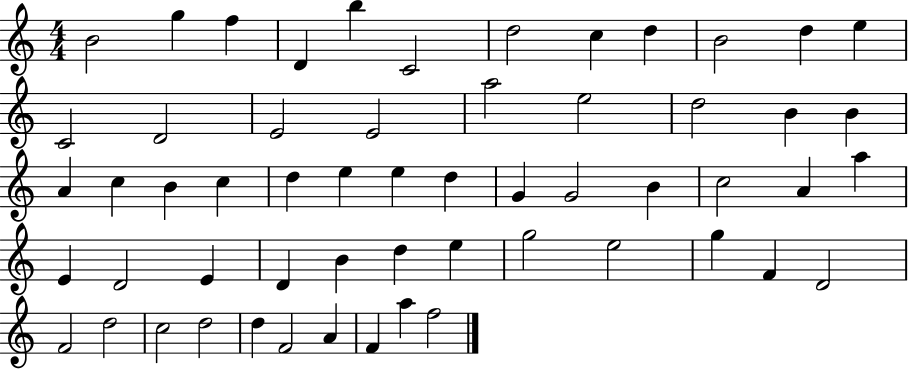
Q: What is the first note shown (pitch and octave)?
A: B4